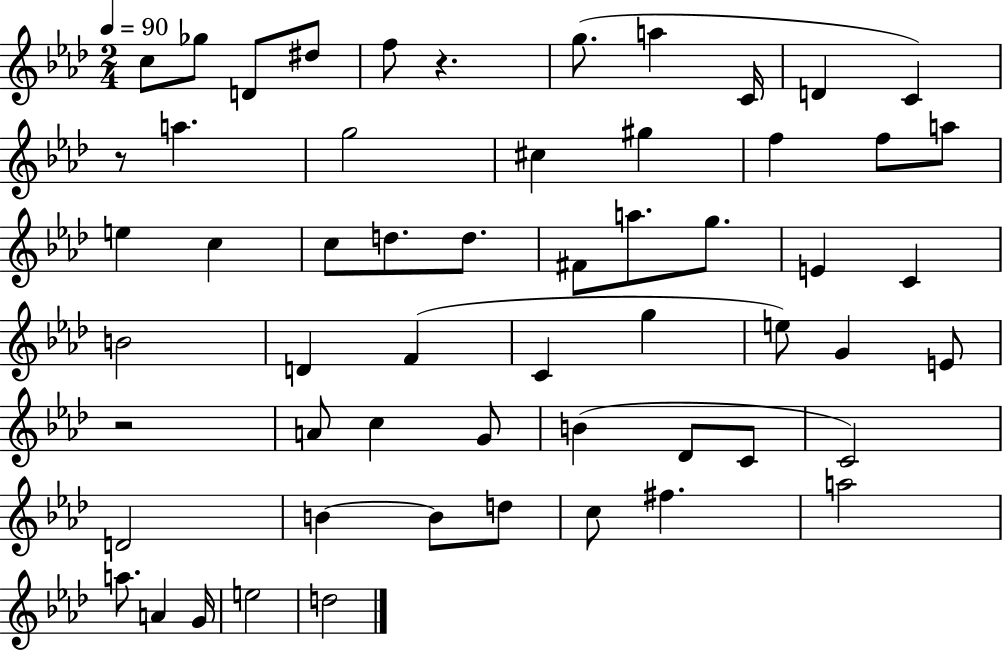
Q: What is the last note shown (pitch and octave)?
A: D5